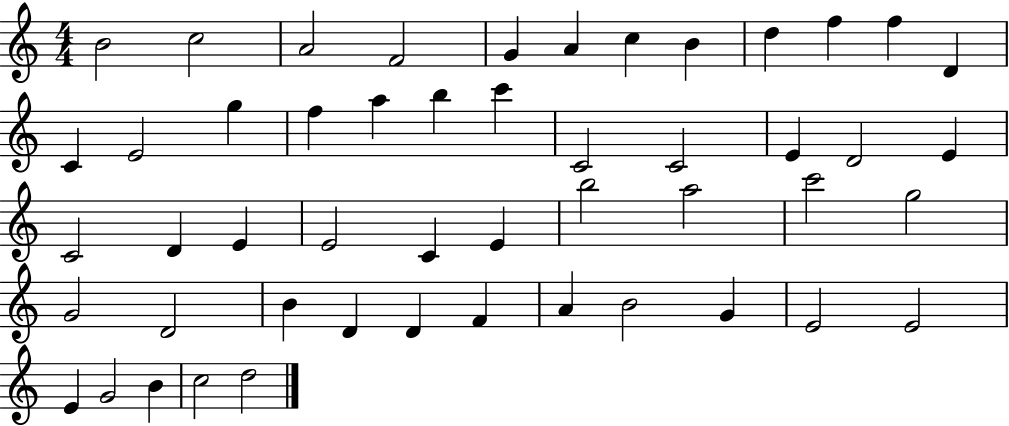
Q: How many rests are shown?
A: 0